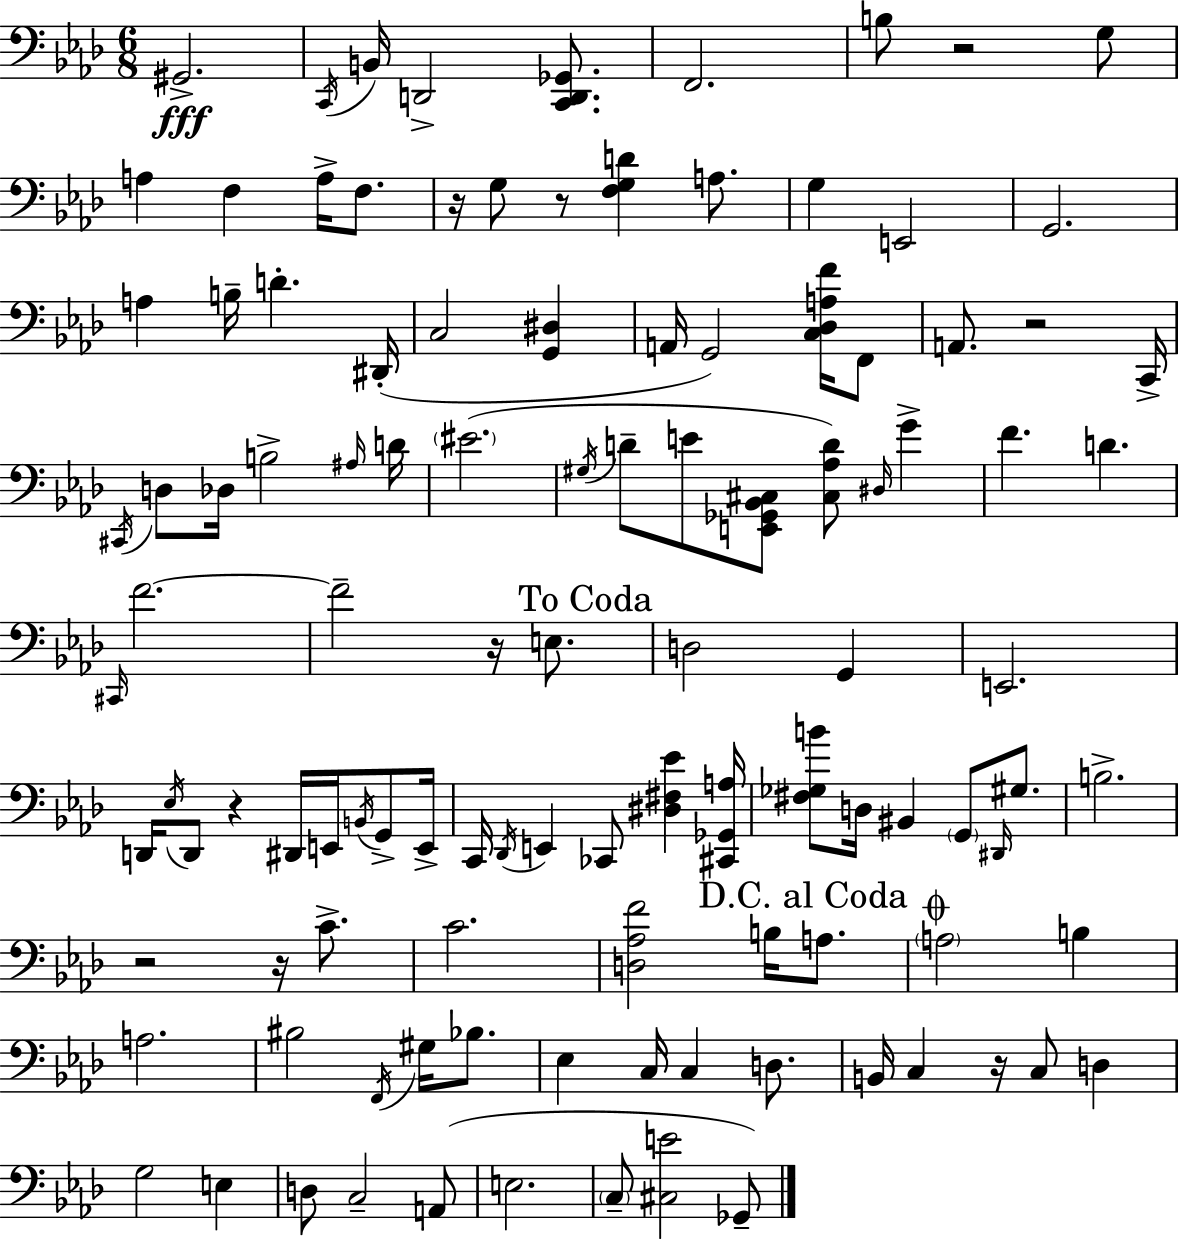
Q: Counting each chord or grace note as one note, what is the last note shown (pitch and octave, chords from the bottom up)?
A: Gb2